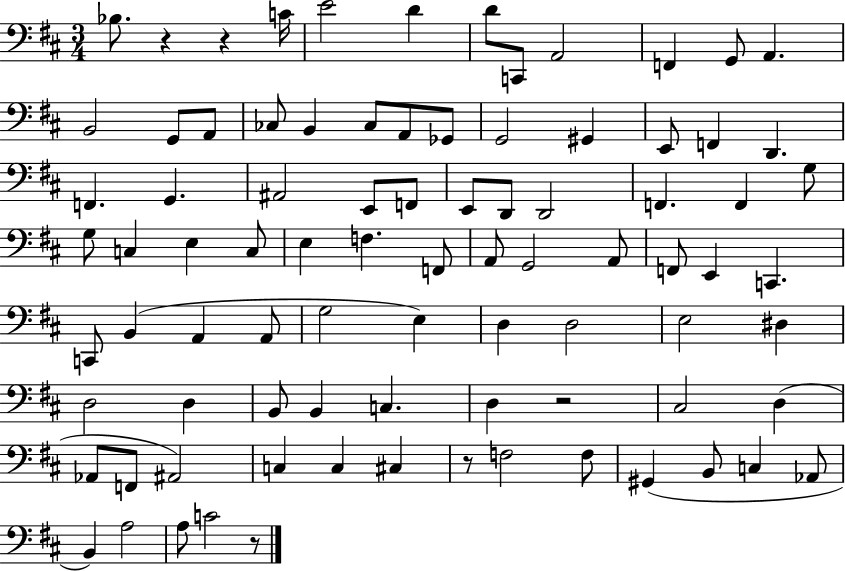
{
  \clef bass
  \numericTimeSignature
  \time 3/4
  \key d \major
  bes8. r4 r4 c'16 | e'2 d'4 | d'8 c,8 a,2 | f,4 g,8 a,4. | \break b,2 g,8 a,8 | ces8 b,4 ces8 a,8 ges,8 | g,2 gis,4 | e,8 f,4 d,4. | \break f,4. g,4. | ais,2 e,8 f,8 | e,8 d,8 d,2 | f,4. f,4 g8 | \break g8 c4 e4 c8 | e4 f4. f,8 | a,8 g,2 a,8 | f,8 e,4 c,4. | \break c,8 b,4( a,4 a,8 | g2 e4) | d4 d2 | e2 dis4 | \break d2 d4 | b,8 b,4 c4. | d4 r2 | cis2 d4( | \break aes,8 f,8 ais,2) | c4 c4 cis4 | r8 f2 f8 | gis,4( b,8 c4 aes,8 | \break b,4) a2 | a8 c'2 r8 | \bar "|."
}